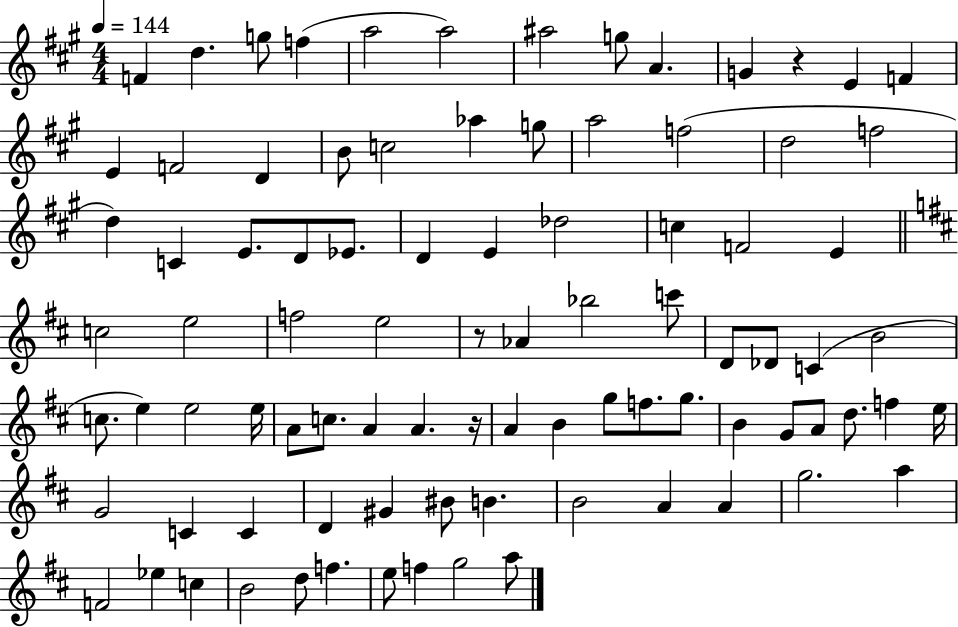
F4/q D5/q. G5/e F5/q A5/h A5/h A#5/h G5/e A4/q. G4/q R/q E4/q F4/q E4/q F4/h D4/q B4/e C5/h Ab5/q G5/e A5/h F5/h D5/h F5/h D5/q C4/q E4/e. D4/e Eb4/e. D4/q E4/q Db5/h C5/q F4/h E4/q C5/h E5/h F5/h E5/h R/e Ab4/q Bb5/h C6/e D4/e Db4/e C4/q B4/h C5/e. E5/q E5/h E5/s A4/e C5/e. A4/q A4/q. R/s A4/q B4/q G5/e F5/e. G5/e. B4/q G4/e A4/e D5/e. F5/q E5/s G4/h C4/q C4/q D4/q G#4/q B#4/e B4/q. B4/h A4/q A4/q G5/h. A5/q F4/h Eb5/q C5/q B4/h D5/e F5/q. E5/e F5/q G5/h A5/e